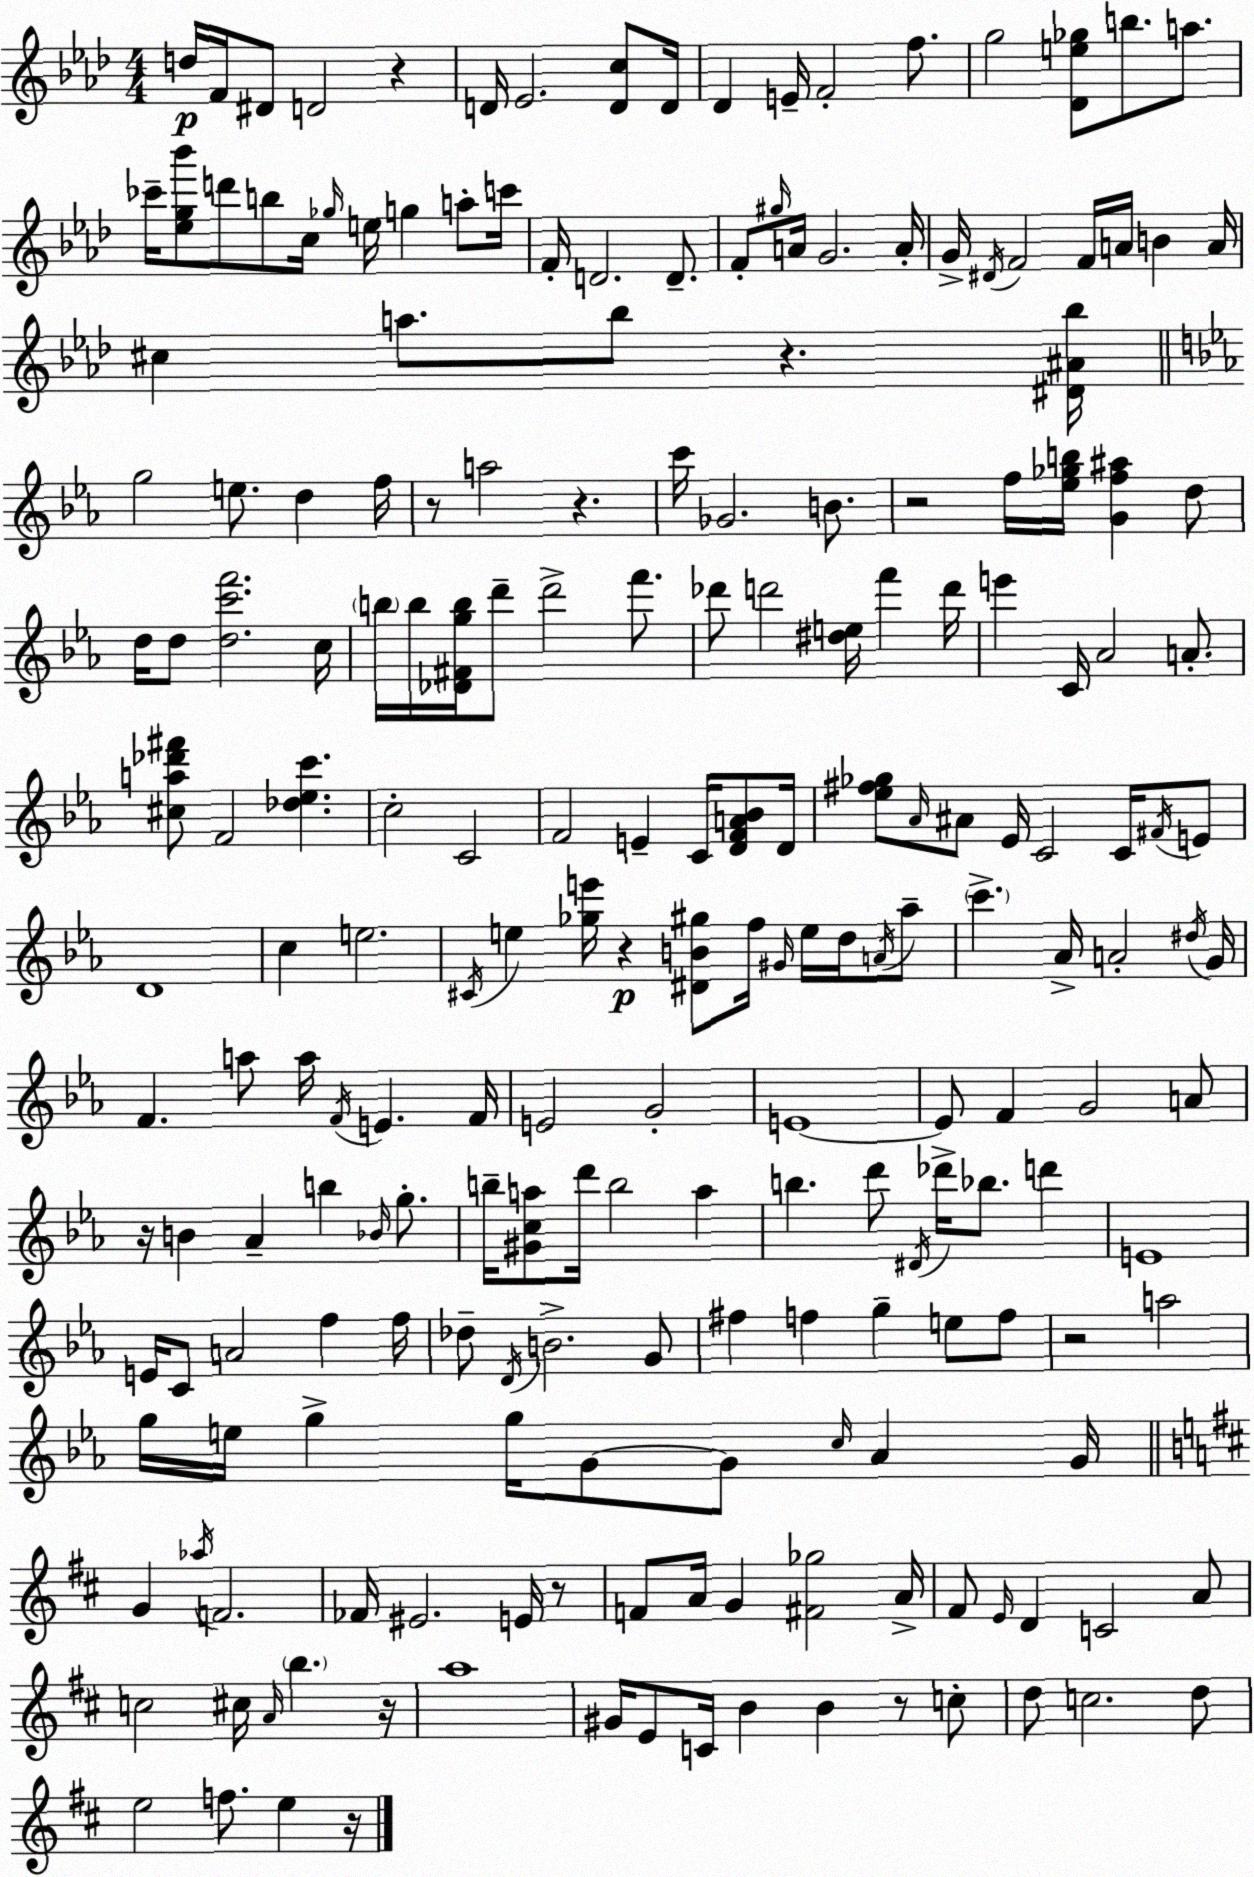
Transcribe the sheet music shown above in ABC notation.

X:1
T:
M:4/4
L:1/8
K:Fm
!p!=d/2 F/2 ^D =D4 z2 | =D/2 E6 [=Dc] =D/2 | D2 !tenuto!=E/2 .F4 f3/2 | g4 [D=e_g] =b3/2 =a3/2 |
!tenuto!_c'/2 [egb'] =d' =b =c/2 {_g/2} =e/2 =g2 .=a =c'/2 | .F/2 =D6 !tenuto!=D3/2 | .F {^g/2} =A/2 =G6 .=A/2 | !accent!G/2 {/^D/2} F4 F/2 =A/2 =B2 =A/2 |
^c2 =a3/2 b z3 [^D^Ab]/2 ||
K:Eb
g4 =e3/2 d2 f/2 | z =a4 z3 | c'/2 _G6 =B3/2 | z4 f/2 [e_g=b]/2 [=Gf^a]2 d |
d/2 d [dc'f']6 c/2 | =b/2 =b/2 [_D^Fg=b]/2 !tenuto!=d' !accent!=d'4 =f'3/2 | _d' =d'4 [^d=e]/2 f'2 =d'/2 | =e'2 C/2 A4 .=A3/2 |
[^c=a_d'^f'] =F4 [_de=c']3 | .c4 C4 | F4 !tenuto!=E2 C/2 [DF=AB] D/2 | [e^f_g] {A/2} ^A E/2 C4 C/2 {/^F/2} =E |
D8 | c2 =e6 | {/^C/2} =e2 [_g=e']/2 !p!z2 [^D=B^g] f/2 {^G/2} =e/2 =d/2 {/=A/2} !tenuto!_a | !accent!c'3 !accent!A/2 .=A4 {/^d/2} G/2 |
F3 =a =a/2 {/F/2} =E3 F/2 | =E4 .G4 | =E8- | =E F2 G4 =A |
z/2 =B2 !tenuto!A2 =b2 {_B/2} .g3/2 | !tenuto!=b/2 [^Gc=a] d'/2 =b4 =a2 | =b3 d' {/^D/2} !accent!_d'/2 _b3/2 =d'2 | =E8 |
=E/2 C =A4 f2 f/2 | !tenuto!_d {/=D/2} !accent!=B6 G | ^f2 =f2 !tenuto!g2 =e =f | z4 =a4 |
g/2 =e/2 !accent!g2 g/2 G- G {c/2} A2 G/2 ||
K:Bm
G2 {/_a/2} =F6 | _F/2 ^E6 =E/2 z | =F A/2 G2 [^F_g]4 !accent!A/2 | F {E/2} D2 =C4 A |
=c4 ^c/2 {A/2} b3 z/2 | a8 | ^G/2 E =C/2 B2 B2 z .=c | d =c6 d |
e4 =f3/2 e2 z/2 |]